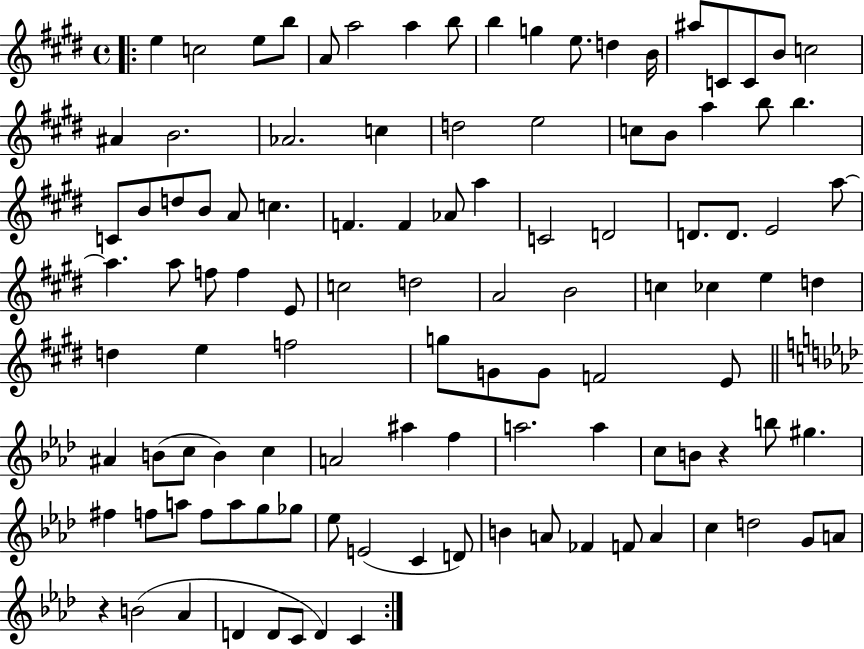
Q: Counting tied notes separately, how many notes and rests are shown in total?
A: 109